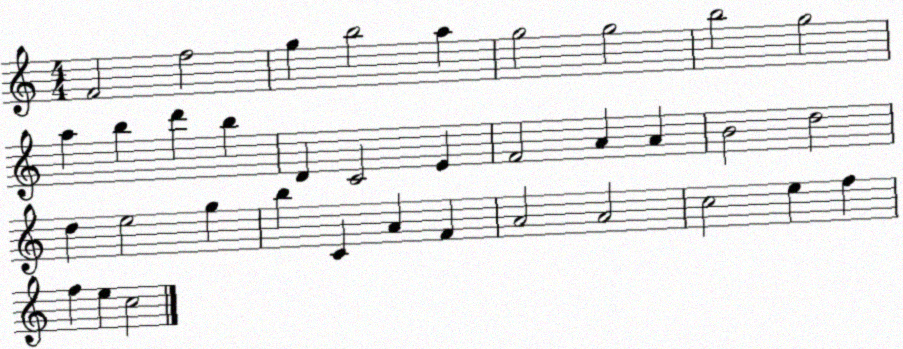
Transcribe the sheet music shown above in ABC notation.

X:1
T:
M:4/4
L:1/8
K:C
F4 f4 | g2 b4 a2 | g4 g4 | b4 g4 |
a2 b2 d'2 b2 | D2 C4 E2 | F4 A2 A2 | B4 d4 |
d2 e4 g2 | b2 C2 A2 F2 | A4 A4 | c4 e2 f2 |
f2 e2 c4 |]